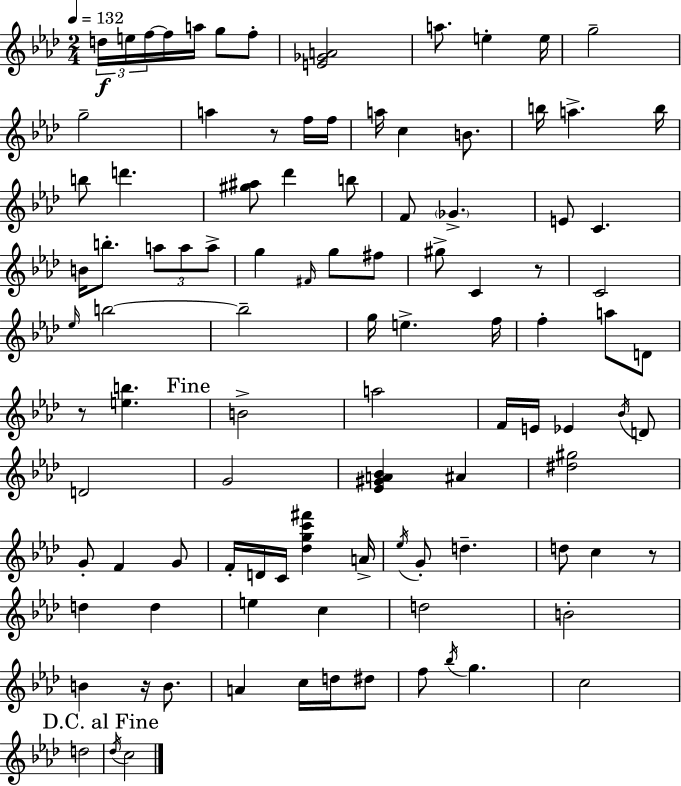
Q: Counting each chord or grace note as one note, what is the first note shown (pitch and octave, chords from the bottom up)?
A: D5